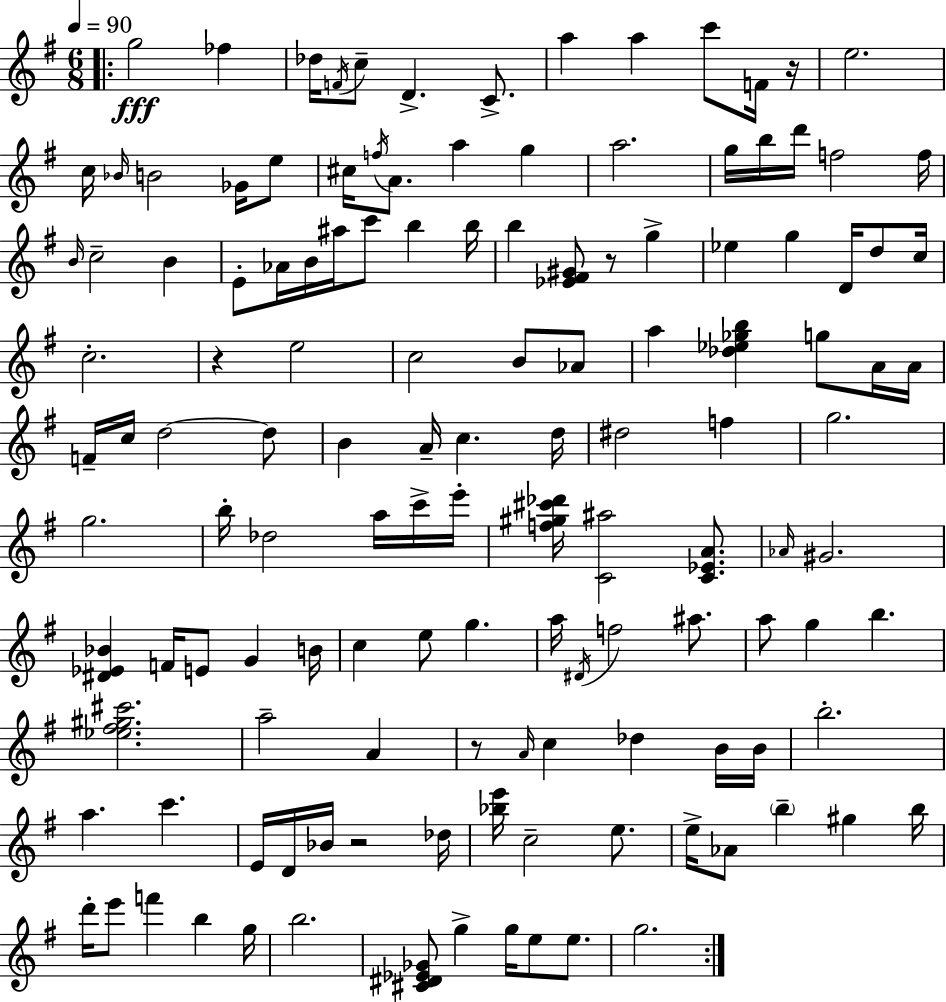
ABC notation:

X:1
T:
M:6/8
L:1/8
Q:1/4=90
K:G
|: !fff!g4 _f2 | _d/2 {/=F/2} !tenuto!c !accent!=D3 !accent!C3/2 | a2 a2 c' =F/2 z/2 | e6 |
c/2 {_B/2} =B4 _G/2 e | ^c/2 {/=f/2} A3/2 a2 g2 | a6 | g/2 b/2 d'/2 =f4 =f/2 |
{B/2} !tenuto!c4 B2 | .E _A/2 B/2 ^a/2 c' b2 b/2 | b2 [_EF^G] z !accent!=g2 | _e2 g2 D/2 d c/2 |
.c6 | z2 e4 | c4 B _A | a2 [_d_e_gb]2 =g A/2 A/2 |
!tenuto!=F/2 c/2 d4- d | B2 !tenuto!A/2 c3 d/2 | ^d4 =f2 | g6 |
g6 | .b/2 _d4 a/2 !accent!c'/2 .e'/2 | [=f^g^c'_d']/2 [=C^a]4 [=C_E=A]3/2 | {_A/2} ^G6 |
[^D_E_B]2 =F/2 =E G2 =B/2 | c2 e g3 | a/2 {/^D/2} =f4 ^a3/2 | a g2 b3 |
[_ef^g^c']6 | !tenuto!a4 A2 | z {A/2} c2 _d2 B/2 B/2 | .b6 |
a3 c'3 | E/2 D/2 _B/2 z4 _d/2 | [_be']/2 !tenuto!c4 e3/2 | !accent!e/2 _A !tenuto!b2 ^g2 b/2 |
.d'/2 e' =f'2 b2 g/2 | b6 | [^C^D_E_G] !accent!=g2 =g/2 =e =e3/2 | g6 :|